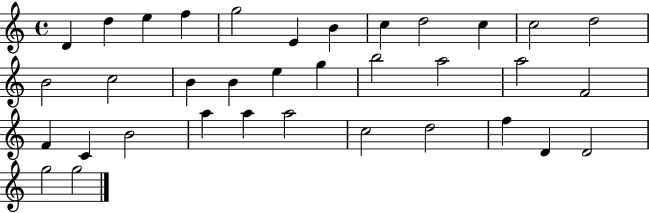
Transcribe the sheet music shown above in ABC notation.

X:1
T:
M:C
L:1/8
K:C
D2 d2 e2 f2 | g4 E2 B2 | c2 d4 c2 | c4 d4 |
B4 c4 | B2 B2 e2 g2 | b4 a4 | a4 F4 |
F2 C2 B4 | a2 a2 a4 | c4 d4 | f2 D2 D4 |
g4 g4 |]